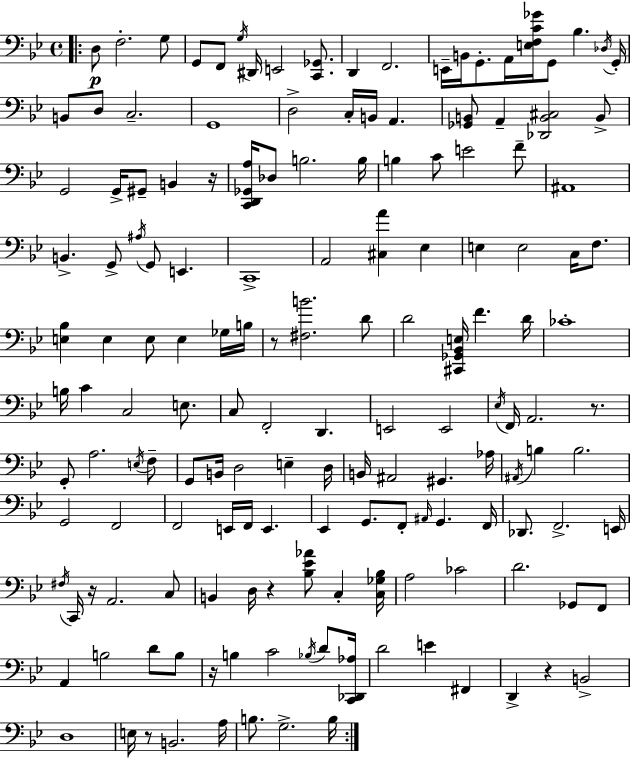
D3/e F3/h. G3/e G2/e F2/e {G3/s} D#2/s E2/h [C2,Gb2]/e. D2/q F2/h. E2/s B2/s G2/e. A2/s [E3,F3,C4,Gb4]/s G2/e Bb3/q. {Db3/s} G2/s B2/e D3/e C3/h. G2/w D3/h C3/s B2/s A2/q. [Gb2,B2]/e A2/q [Db2,B2,C#3]/h B2/e G2/h G2/s G#2/e B2/q R/s [C2,D2,Gb2,A3]/s Db3/e B3/h. B3/s B3/q C4/e E4/h F4/e A#2/w B2/q. G2/e {A#3/s} G2/e E2/q. C2/w A2/h [C#3,A4]/q Eb3/q E3/q E3/h C3/s F3/e. [E3,Bb3]/q E3/q E3/e E3/q Gb3/s B3/s R/e [F#3,B4]/h. D4/e D4/h [C#2,Gb2,Bb2,E3]/s F4/q. D4/s Cb4/w B3/s C4/q C3/h E3/e. C3/e F2/h D2/q. E2/h E2/h {Eb3/s} F2/s A2/h. R/e. G2/e A3/h. {E3/s} F3/e G2/e B2/s D3/h E3/q D3/s B2/s A#2/h G#2/q. Ab3/s {A#2/s} B3/q B3/h. G2/h F2/h F2/h E2/s F2/s E2/q. Eb2/q G2/e. F2/e {A#2/s} G2/q. F2/s Db2/e. F2/h. E2/s {F#3/s} C2/s R/s A2/h. C3/e B2/q D3/s R/q [Bb3,Eb4,Ab4]/e C3/q [C3,Gb3,Bb3]/s A3/h Cb4/h D4/h. Gb2/e F2/e A2/q B3/h D4/e B3/e R/s B3/q C4/h {Bb3/s} D4/e [C2,Db2,Ab3]/s D4/h E4/q F#2/q D2/q R/q B2/h D3/w E3/s R/e B2/h. A3/s B3/e. G3/h. B3/s